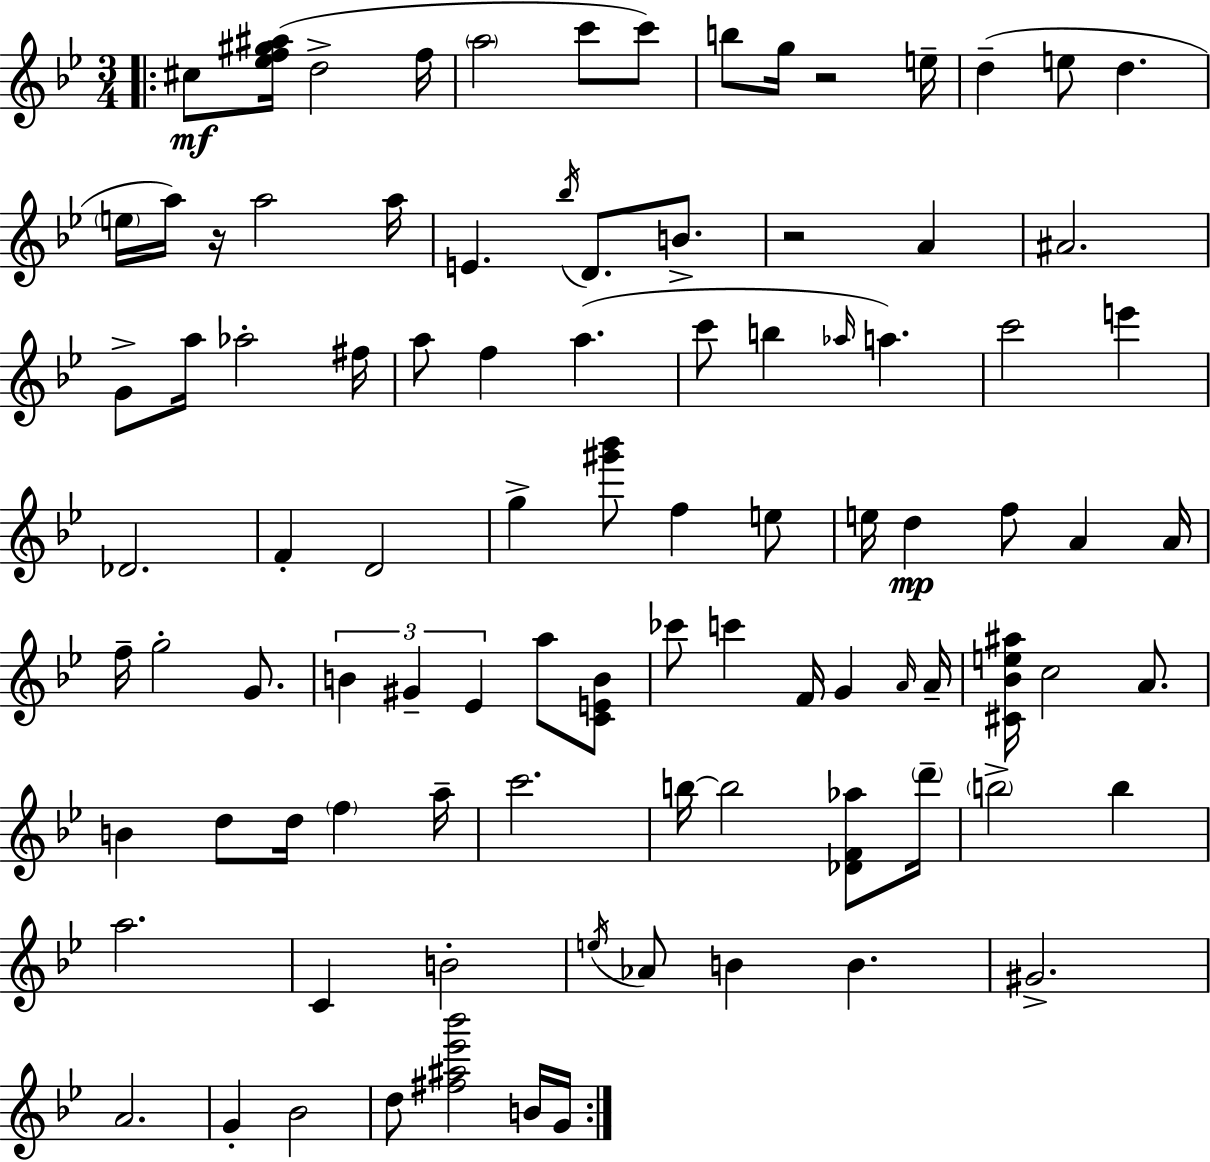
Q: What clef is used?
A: treble